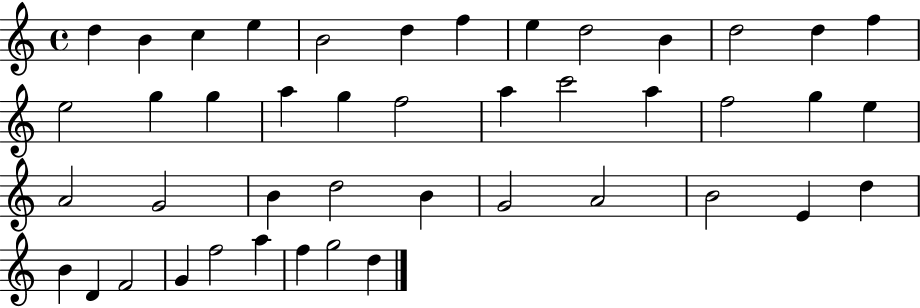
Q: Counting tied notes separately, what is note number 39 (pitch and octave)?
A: G4